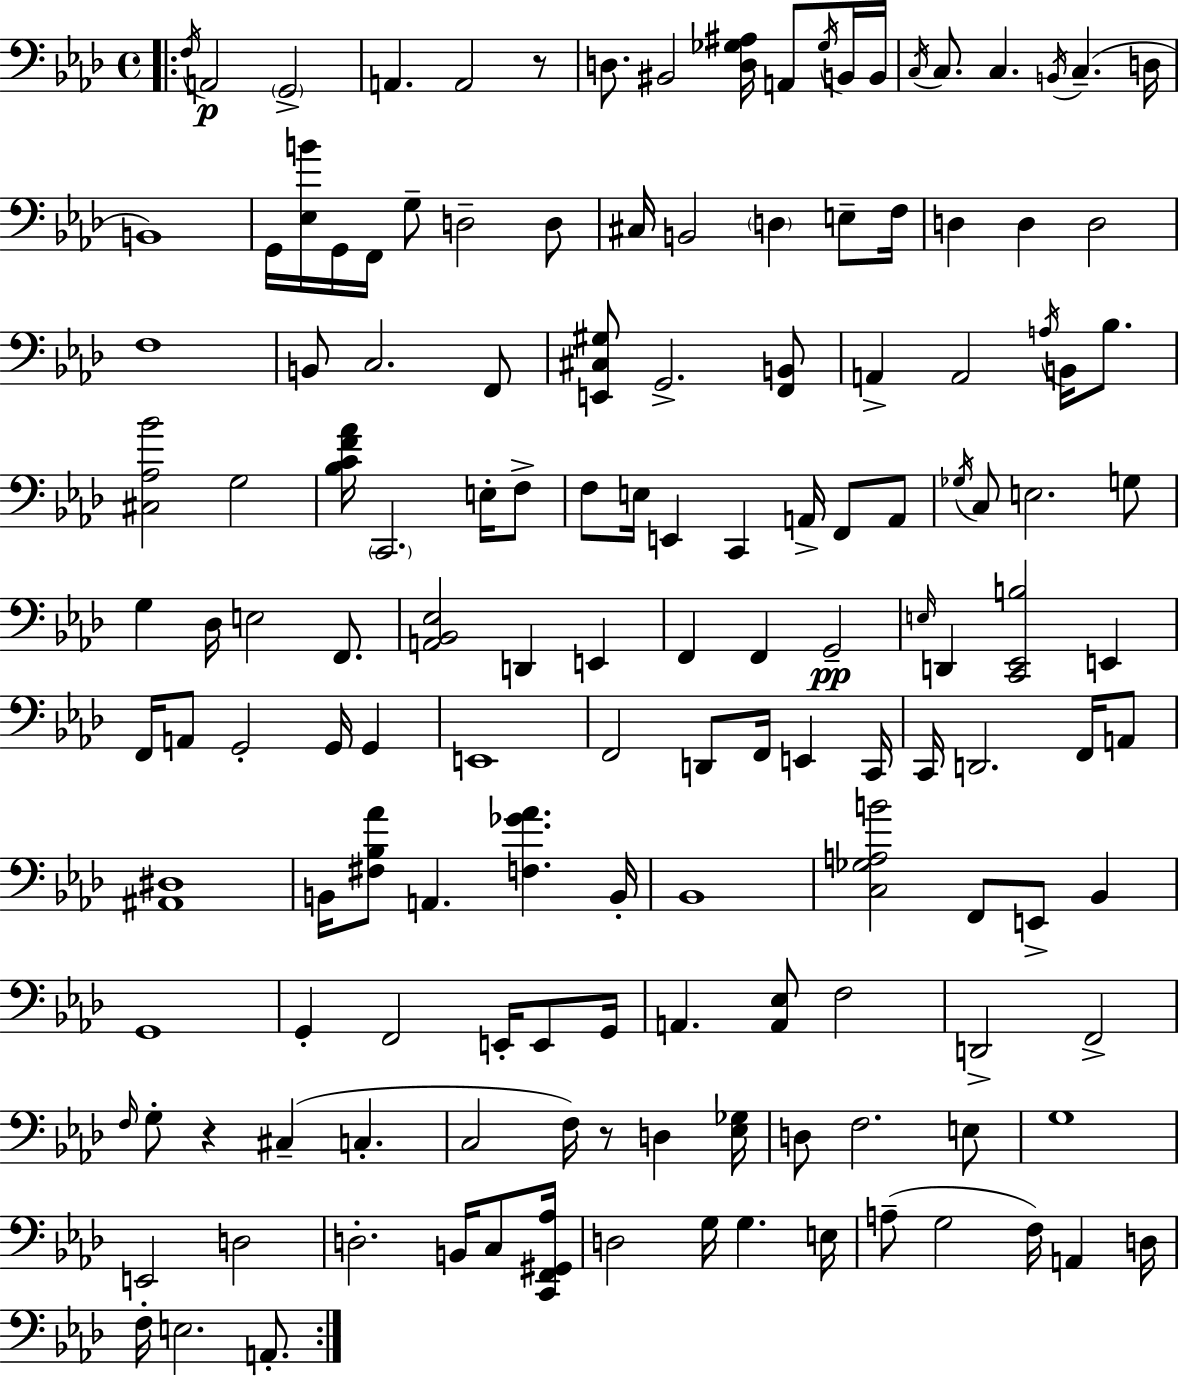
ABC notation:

X:1
T:
M:C
L:1/8
K:Ab clef=bass
|: {/F,/2} !p!=A,,4 !accent!G,,4 | =A,,3 =A,,4 z | =D,3/2 ^B,,4 [=D,_G,^A,]/2 =A,, {/_G,/2} =B,,/2 =B,,/2 | {/C,/2} C,3/2 C,3 {/=B,,/2} (!tenuto!C,3 =D,/2 |
=B,,8) | G,,/2 [E,=B]/2 G,,/2 F,,/2 !tenuto!G, !tenuto!=D,4 =D, | ^C,/2 =B,,4 =D,2 !tenuto!=E, F,/2 | =D,2 =D,2 =D,4 |
F,8 | =B,, C,6 F,, | [=E,,^C,^G,] !accent!=G,,6 [F,,=B,,] | !accent!=A,,2 =A,,4 {/=A,/2} =B,,/2 _B,3/2 |
[^C,A,B]4 G,4 | [B,CFA]/2 C,,6 .=E,/2 !accent!F, | F, =E,/2 =E,,2 C,,2 !accent!=A,,/2 F,, =A,, | {/_G,/2} C, =E,6 =G, |
G,2 D,/2 =E,4 F,,3/2 | [=A,,B,,E,]4 =D,,2 =E,,2 | F,,2 F,,2 !pp!!tenuto!G,,4 | {=E,/2} =D,,2 [C,,_E,,=B,]4 =E,,2 |
F,,/2 =A,, .G,,4 G,,/2 G,,2 | =E,,8 | F,,4 =D,, F,,/2 =E,,2 C,,/2 | C,,/2 =D,,6 F,,/2 =A,, |
[^A,,^D,]8 | =B,,/2 [^F,_B,A] =A,,3 [=F,_G_A]3 .=B,,/2 | B,,8 | [C,_G,=A,=B]4 F,, !accent!=E,, _B,,2 |
G,,8 | .G,,2 F,,4 .=E,,/2 =E,, G,,/2 | =A,,3 [=A,,E,] F,4 | !accent!=D,,4 !accent!F,,4 |
{F,/2} .G, z2 (!tenuto!^C,2 .=C,3 | C,4 F,/2) z =D,2 [E,_G,]/2 | =D, F,6 =E, | G,8 |
=E,,4 =D,4 | .=D,6 =B,,/2 C, [C,,F,,^G,,A,]/2 | =D,4 G,/2 G,3 =E,/2 | (!tenuto!=A, G,4 F,/2) =A,,2 =D,/2 |
.F,/2 =E,6 .=A,,3/2 :|